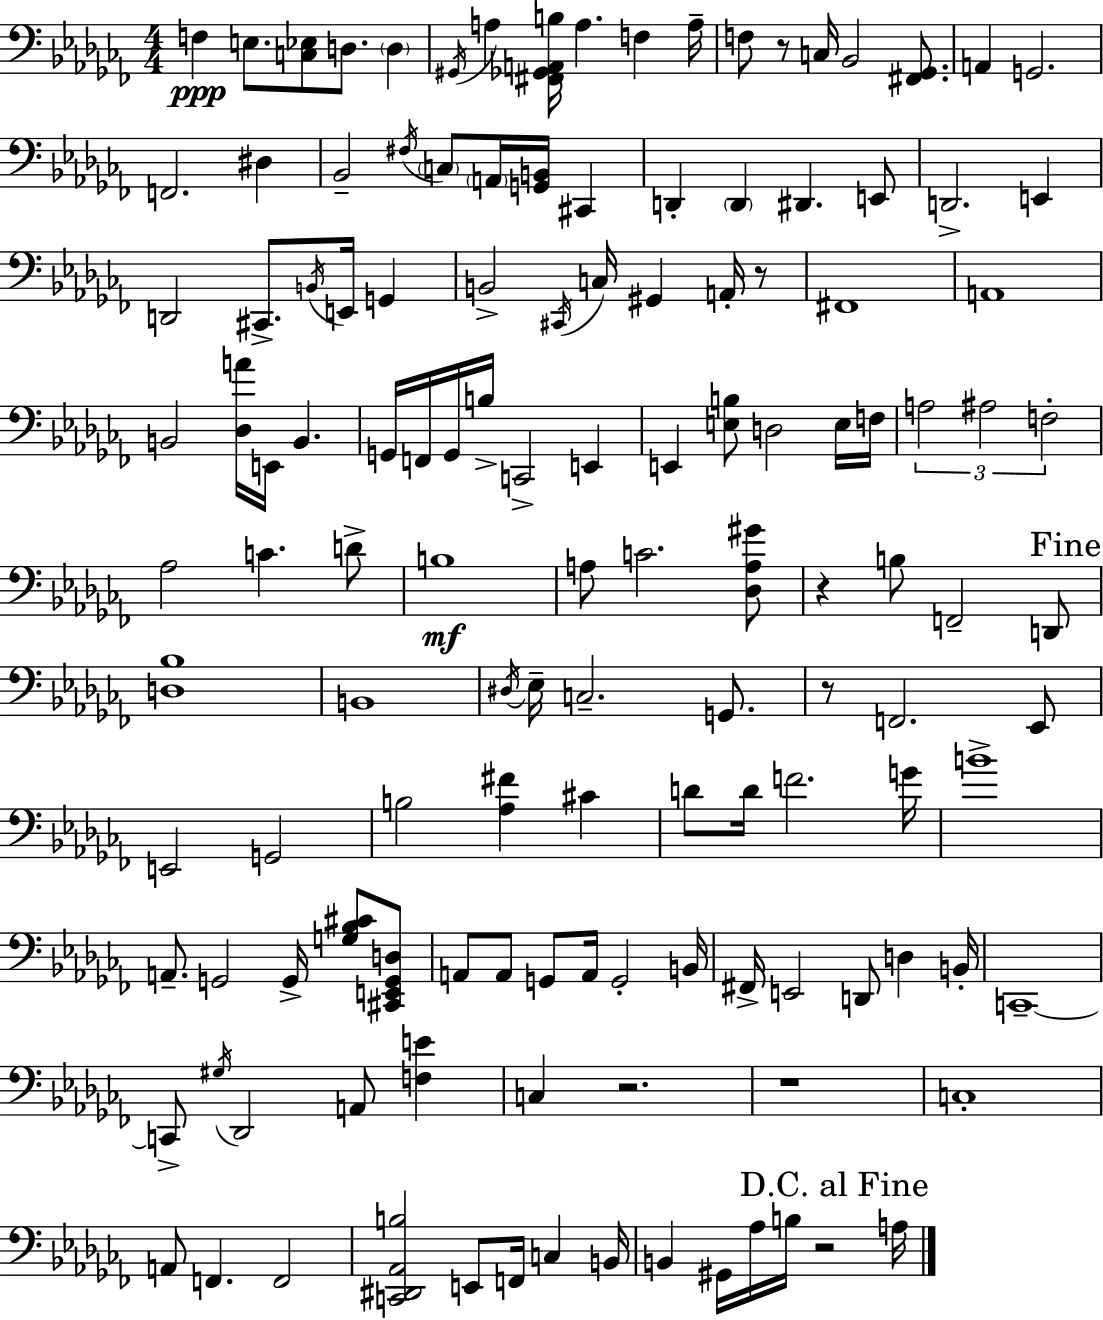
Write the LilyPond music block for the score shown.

{
  \clef bass
  \numericTimeSignature
  \time 4/4
  \key aes \minor
  f4\ppp e8. <c ees>8 d8. \parenthesize d4 | \acciaccatura { gis,16 } a4 <fis, ges, a, b>16 a4. f4 a16-- | f8 r8 c16 bes,2 <fis, ges,>8. | a,4 g,2. | \break f,2. dis4 | bes,2-- \acciaccatura { fis16 } \parenthesize c8 \parenthesize a,16 <g, b,>16 cis,4 | d,4-. \parenthesize d,4 dis,4. e,8 | d,2.-> e,4 | \break d,2 cis,8.-> \acciaccatura { b,16 } e,16 g,4 | b,2-> \acciaccatura { cis,16 } c16 gis,4 a,16-. r8 | fis,1 | a,1 | \break b,2 <des a'>16 e,16 b,4. | g,16 f,16 g,16 b16-> c,2-> e,4 | e,4 <e b>8 d2 e16 f16 | \tuplet 3/2 { a2 ais2 f2-. } | \break aes2 c'4. d'8-> | b1\mf | a8 c'2. <des a gis'>8 | r4 b8 f,2-- d,8 | \break \once \override Score.RehearsalMark.break-visibility = #begin-of-line-invisible \once \override Score.RehearsalMark.self-alignment-X = #RIGHT \mark "Fine" <d bes>1 | b,1 | \acciaccatura { dis16 } ees16-- c2.-- g,8. | r8 f,2. ees,8 | \break e,2 g,2 | b2 <aes fis'>4 cis'4 | d'8 d'16 f'2. g'16 | b'1-> | \break a,8.-- g,2 g,16-> <g bes cis'>8 <cis, e, g, d>8 | a,8 a,8 g,8 a,16 g,2-. b,16 | fis,16-> e,2 d,8 d4 b,16-. | c,1--~ | \break c,8-> \acciaccatura { gis16 } des,2 a,8 <f e'>4 | c4 r2. | r1 | c1-. | \break a,8 f,4. f,2 | <c, dis, aes, b>2 e,8 f,16 c4 b,16 | b,4 gis,16 aes16 b16 r2 a16 | \once \override Score.RehearsalMark.break-visibility = #begin-of-line-invisible \once \override Score.RehearsalMark.self-alignment-X = #RIGHT \mark "D.C. al Fine" \bar "|."
}